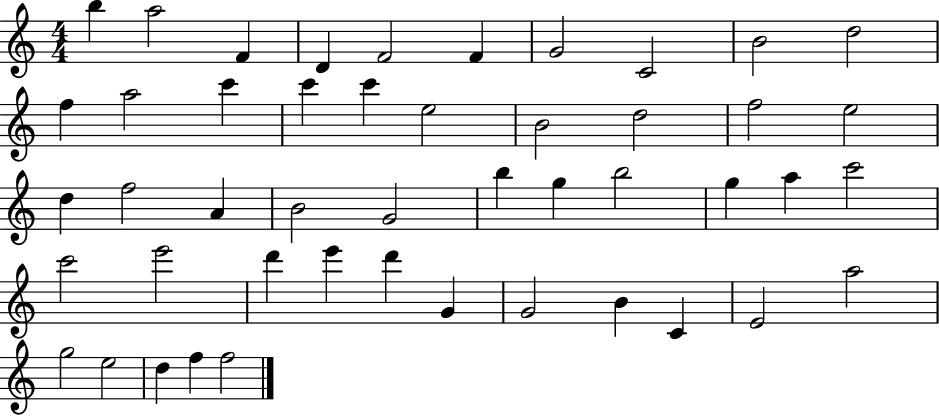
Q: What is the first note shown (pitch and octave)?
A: B5